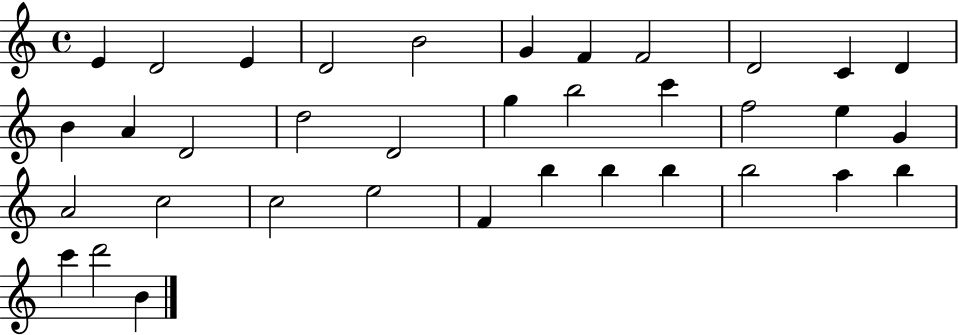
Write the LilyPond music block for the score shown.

{
  \clef treble
  \time 4/4
  \defaultTimeSignature
  \key c \major
  e'4 d'2 e'4 | d'2 b'2 | g'4 f'4 f'2 | d'2 c'4 d'4 | \break b'4 a'4 d'2 | d''2 d'2 | g''4 b''2 c'''4 | f''2 e''4 g'4 | \break a'2 c''2 | c''2 e''2 | f'4 b''4 b''4 b''4 | b''2 a''4 b''4 | \break c'''4 d'''2 b'4 | \bar "|."
}